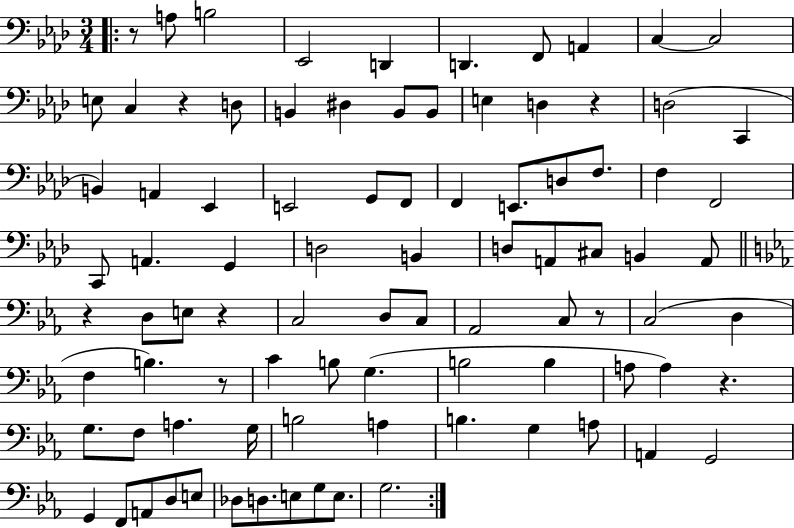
R/e A3/e B3/h Eb2/h D2/q D2/q. F2/e A2/q C3/q C3/h E3/e C3/q R/q D3/e B2/q D#3/q B2/e B2/e E3/q D3/q R/q D3/h C2/q B2/q A2/q Eb2/q E2/h G2/e F2/e F2/q E2/e. D3/e F3/e. F3/q F2/h C2/e A2/q. G2/q D3/h B2/q D3/e A2/e C#3/e B2/q A2/e R/q D3/e E3/e R/q C3/h D3/e C3/e Ab2/h C3/e R/e C3/h D3/q F3/q B3/q. R/e C4/q B3/e G3/q. B3/h B3/q A3/e A3/q R/q. G3/e. F3/e A3/q. G3/s B3/h A3/q B3/q. G3/q A3/e A2/q G2/h G2/q F2/e A2/e D3/e E3/e Db3/e D3/e. E3/e G3/e E3/e. G3/h.